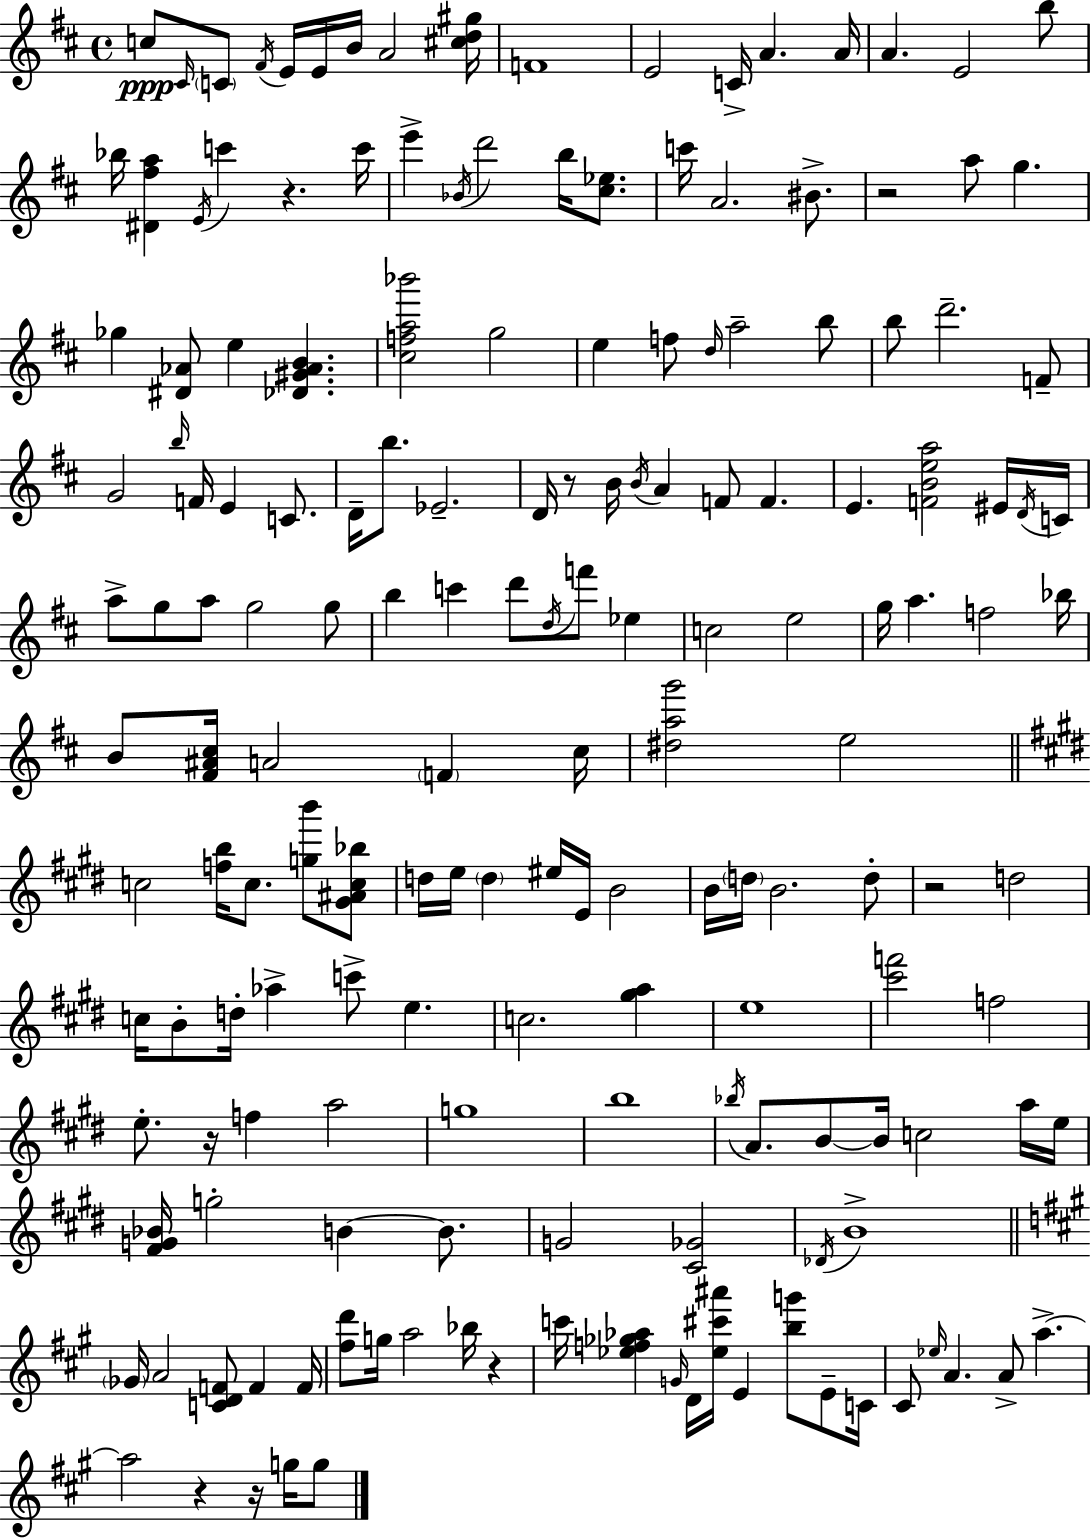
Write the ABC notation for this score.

X:1
T:
M:C
L:1/8
K:D
!ppp!=c {^C/2} =C {/F/2} E/2 E/2 B/2 A4 [^cd^g]/2 | =F8 | E4 !accent!=C/2 A3 A/2 | A3 E4 b |
_b/2 [^Dfa]2 {/E/2} =c'2 z3 =c'/2 | !accent!e'2 {/_B/2} d'4 =b/2 [c_e]3/2 | =c'/2 A6 !accent!^B3/2 | z4 a g3 |
_g2 [^D_A] e2 [_D^G_AB]3 | [c=fa_b']4 g4 | e2 =f {d/2} !tenuto!a4 b | b !tenuto!d'6 !tenuto!=F |
G4 {b/2} =F/2 E2 =C3/2 | !tenuto!D/2 b3/2 !tenuto!_E6 | D/2 z B/2 {/B/2} A2 =F =F3 | E3 [=FBea]4 ^E/2 {/D/2} =C/2 |
!accent!a g a g4 g | b2 =c'2 d' {/d/2} =f' _e2 | =c4 e4 | g/2 a3 =f4 _b/2 |
B [F^Ac]/2 =A4 =F2 c/2 | [^dag']4 e4 ||
K:E
=c4 [=fb]/2 =c3/2 [=gb'] [^G^A=c_b] | =d/2 e/2 =d2 ^e/2 =E/2 B4 | B/2 =d/2 B6 .=d | z4 =d4 |
=c/2 .B .=d/2 !accent!_a2 !accent!=c' e3 | =c6 [ga]2 | e8 | [c'=f']4 =f4 |
.e3/2 z/2 =f2 a4 | =g8 | b8 | {/_b/2} A3/2 =B- =B/2 =c4 a/2 e/2 |
[F=G_B]/2 .=g4 =B2- =B3/2 | =G4 [C_G]4 | {/_D/2} !accent!B8 ||
K:A
_G/2 A4 [=CD=F] =F2 =F/2 | [fd'] =g/2 a4 _b/2 z2 | =c'/2 [_e=f_g_a]2 {=G/2} D/2 [_e^c'^a']/2 =E2 [b=g'] !tenuto!=E =C/2 | C {_e/2} A3 !accent!A !accent!a3- |
a4 z2 z/2 =g/2 =g |]